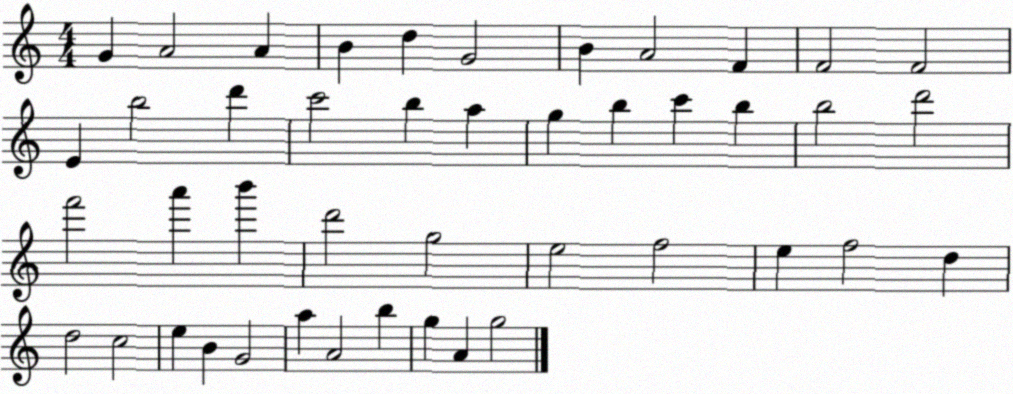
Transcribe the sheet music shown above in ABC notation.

X:1
T:
M:4/4
L:1/8
K:C
G2 A4 A2 | B2 d2 G4 | B2 A4 F2 | F4 F4 |
E2 b4 d'2 | c'4 b2 a2 | g2 b2 c'2 b2 | b4 d'4 |
f'4 a'2 b'2 | d'4 g4 | e4 f4 | e2 f4 d2 |
d4 c4 | e2 B2 G4 | a2 A4 b2 | g2 A2 g4 |]